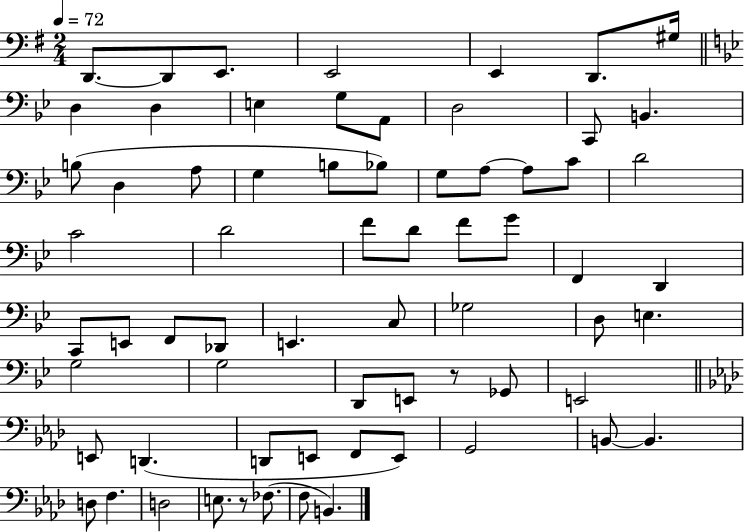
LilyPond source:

{
  \clef bass
  \numericTimeSignature
  \time 2/4
  \key g \major
  \tempo 4 = 72
  d,8.~ d,8 e,8. | e,2 | e,4 d,8. gis16 | \bar "||" \break \key g \minor d4 d4 | e4 g8 a,8 | d2 | c,8 b,4. | \break b8( d4 a8 | g4 b8 bes8) | g8 a8~ a8 c'8 | d'2 | \break c'2 | d'2 | f'8 d'8 f'8 g'8 | f,4 d,4 | \break c,8 e,8 f,8 des,8 | e,4. c8 | ges2 | d8 e4. | \break g2 | g2 | d,8 e,8 r8 ges,8 | e,2 | \break \bar "||" \break \key f \minor e,8 d,4.( | d,8 e,8 f,8 e,8) | g,2 | b,8~ b,4. | \break d8 f4. | d2 | e8. r8 fes8.( | f8 b,4.) | \break \bar "|."
}